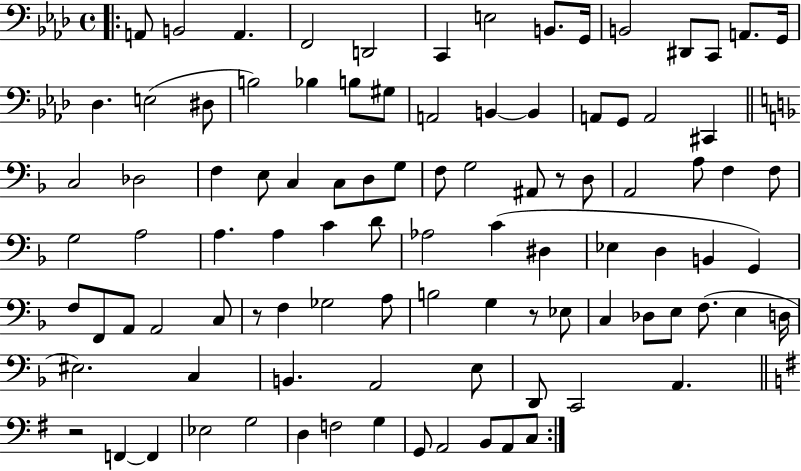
X:1
T:
M:C
L:1/8
K:Ab clef=bass
|: =A,, =B,,4 =A,,3 | F,,4 =D,,4 | C,,2 =E,4 =B,,3/2 G,,/2 | =B,,4 ^D,, C,, =A,,3/2 G,,/2 |
D,3 (=E,4 ^D, | =B,4) _B,2 =B, ^G, | =A,,4 =B,,2- =B,,2 | =A,, G,, =A,,4 ^C,,2 ||
K:F clef=bass
C,4 _D,4 | F,2 E, C,2 C, D, G, | F, G,4 ^A,, z D, | A,,4 A, F,2 F, |
G,4 A,4 | A,3 A,2 C2 D | _A,4 (C2 ^D,2 | _E,2 D,2 =B,,2 G,,2) |
F, F,, A,, A,,4 C, | z F,2 _G,4 A, | =B,4 G,2 z _E, | C,2 _D, E, (F,3/2 E,2 =D,/2 |
^E,6) C,2 | =B,,3 A,,4 E, | D,, C,,4 A,,3 ||
K:G clef=bass
z4 =F,,2- =F,,2 | _E,4 G,4 | D,2 =F,4 G,2 | G,, A,,4 B,, A,, C, :|